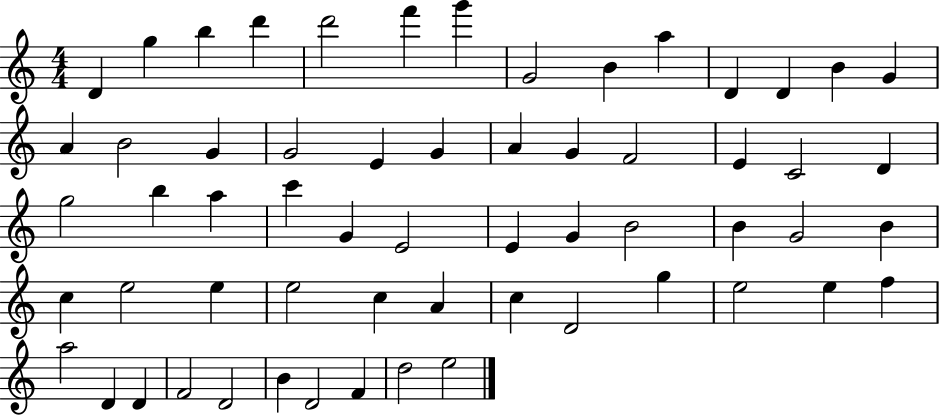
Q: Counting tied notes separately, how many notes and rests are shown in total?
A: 60